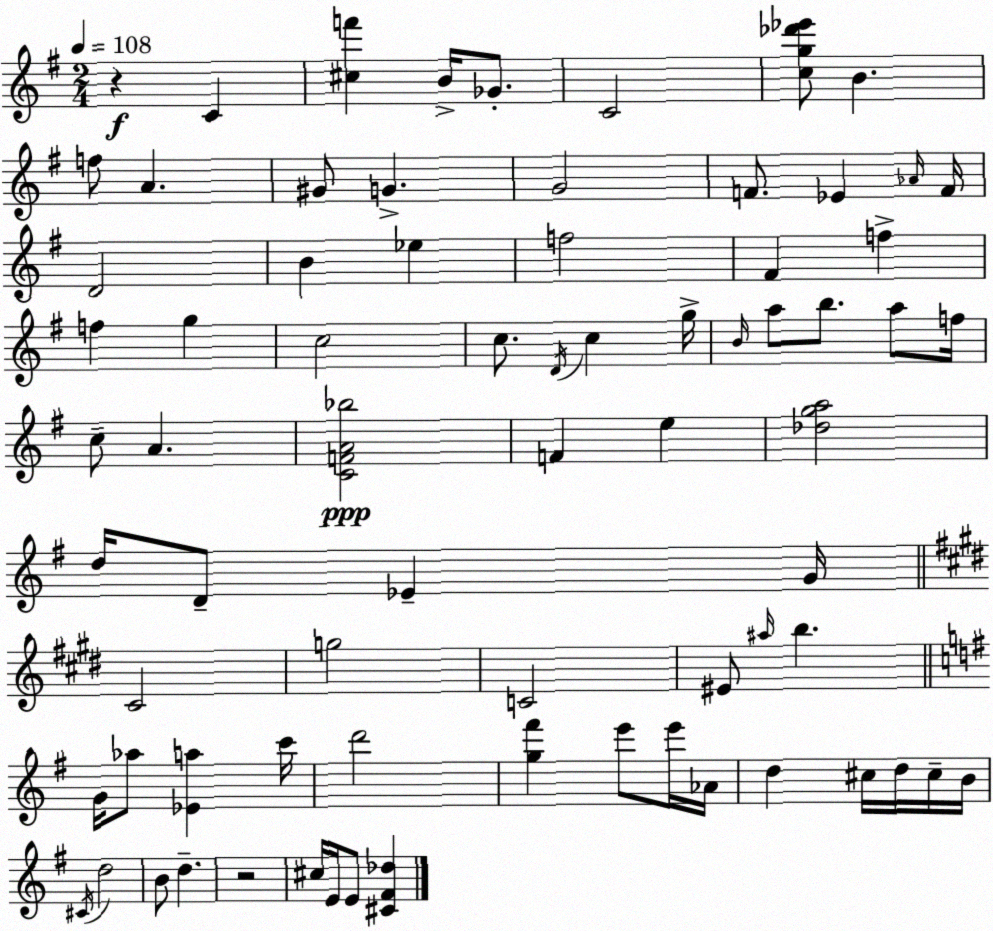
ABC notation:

X:1
T:
M:2/4
L:1/8
Q:1/4=108
K:G
!f!z2 C2 | [^c=f']2 !accent!B/2 ._G3/2 | C4 | [cg_d'_e'] B3 |
=f A3 | ^G !accent!=G3 | G4 | =F3/2 _E2 {_A/2} =F/2 |
D4 | B2 _e2 | =f4 | F2 !accent!=f2 |
=f2 g2 | c4 | c3/2 {/D/2} c2 !accent!g/2 | {B/2} a b3/2 a =f/2 |
!tenuto!c A3 | !ppp![C=FA_b]4 | =F2 e2 | [_dga]4 |
d/2 !tenuto!D !tenuto!_E2 G/2 ||
K:E
C4 | =g4 | =C4 | ^E {^a/2} b3 ||
K:Em
G/2 _a [_E=a]2 c'/2 | d'4 | [gf']2 e' e'/2 _A/2 | d2 ^c/2 d/2 !tenuto!^c/2 B/2 |
{/^C/2} d4 | B !tenuto!d3 | z4 | ^c/2 E/2 E [^CF_d]2 |]